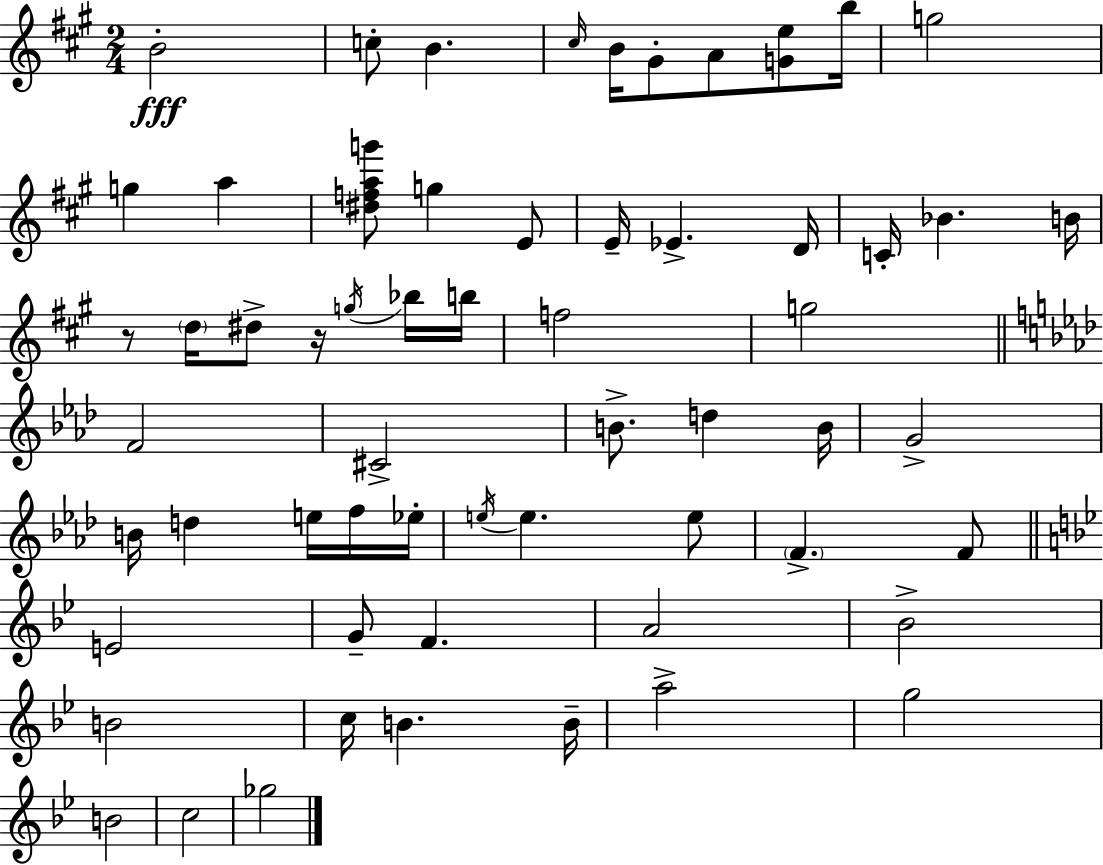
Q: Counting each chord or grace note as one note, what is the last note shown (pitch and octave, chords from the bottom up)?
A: Gb5